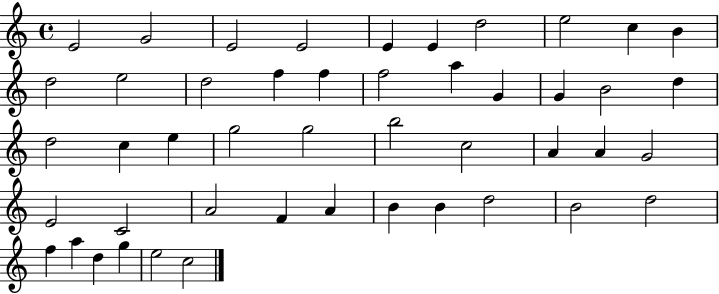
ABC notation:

X:1
T:
M:C
L:1/8
K:C
E4 G4 | E4 E4 | E2 E2 d4 | e4 c2 B2 |
d4 e4 | d4 f2 f2 | f4 a2 G2 | G2 B4 d2 |
d4 c2 e2 | g4 g4 | b4 c4 | A2 A2 G4 |
E4 C4 | A4 F2 A2 | B2 B2 d4 | B4 d4 |
f2 a2 d2 g2 | e4 c4 |]